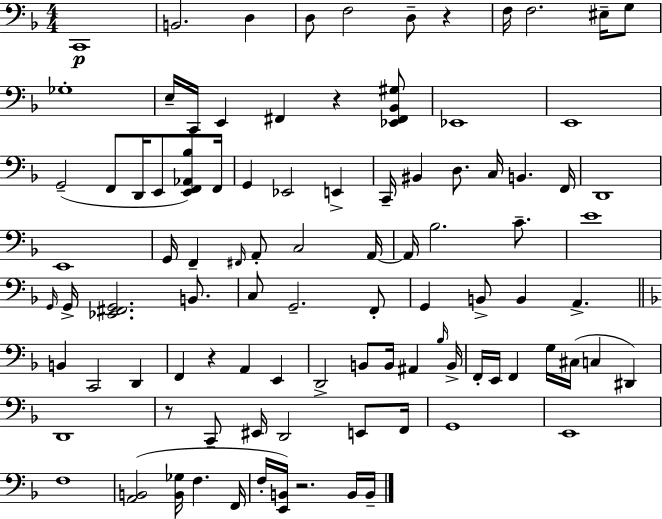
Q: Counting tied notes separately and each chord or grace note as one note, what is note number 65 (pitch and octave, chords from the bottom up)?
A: B2